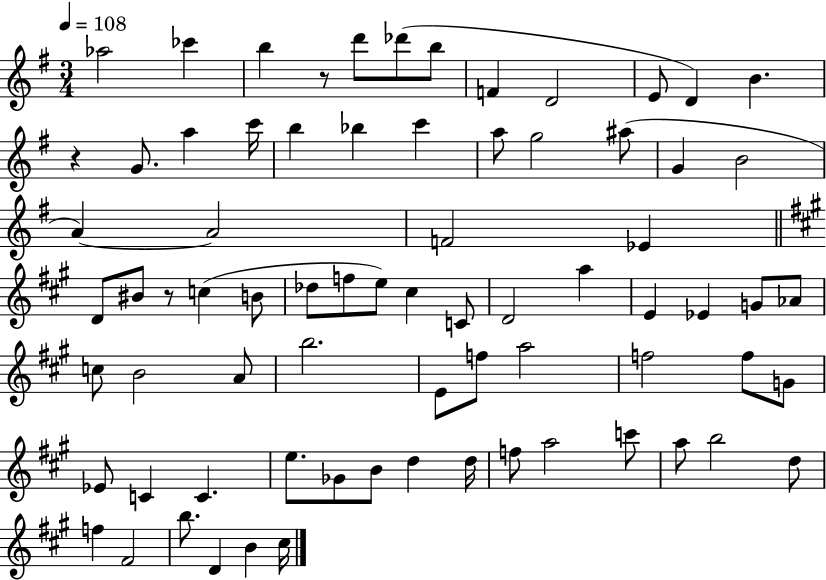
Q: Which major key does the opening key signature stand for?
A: G major